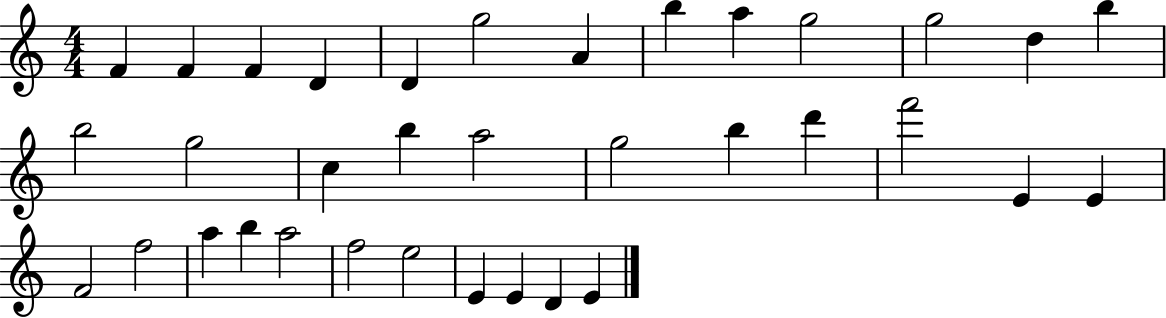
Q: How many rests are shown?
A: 0